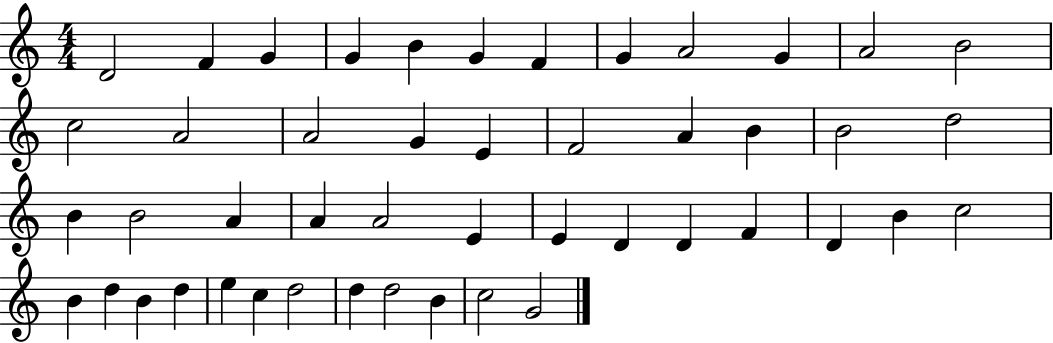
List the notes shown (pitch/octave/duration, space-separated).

D4/h F4/q G4/q G4/q B4/q G4/q F4/q G4/q A4/h G4/q A4/h B4/h C5/h A4/h A4/h G4/q E4/q F4/h A4/q B4/q B4/h D5/h B4/q B4/h A4/q A4/q A4/h E4/q E4/q D4/q D4/q F4/q D4/q B4/q C5/h B4/q D5/q B4/q D5/q E5/q C5/q D5/h D5/q D5/h B4/q C5/h G4/h